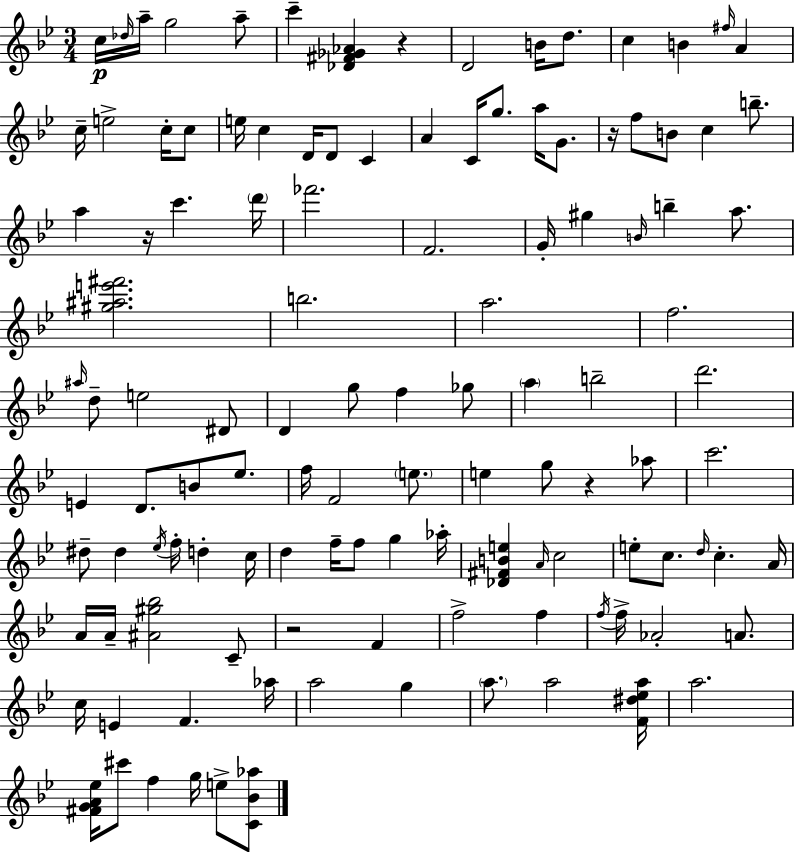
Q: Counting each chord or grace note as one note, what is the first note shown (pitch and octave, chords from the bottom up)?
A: C5